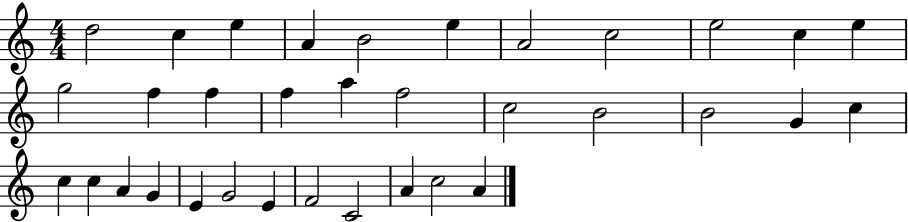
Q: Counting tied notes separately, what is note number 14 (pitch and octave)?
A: F5